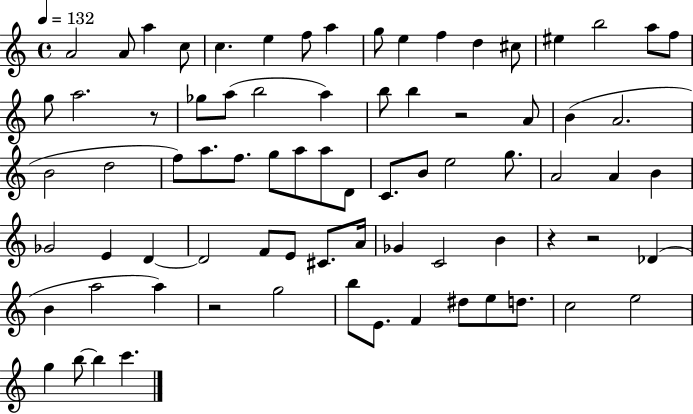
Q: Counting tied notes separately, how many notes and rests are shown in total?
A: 77